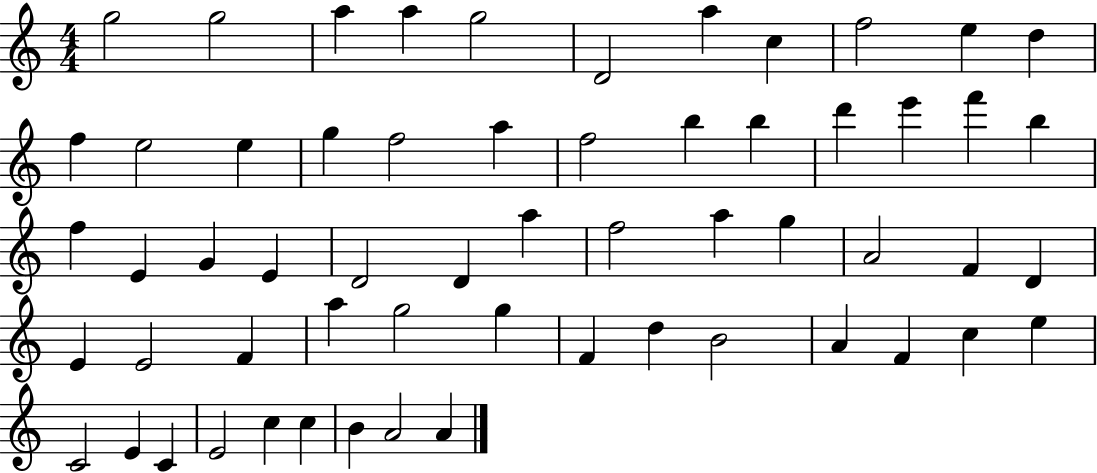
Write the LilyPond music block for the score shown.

{
  \clef treble
  \numericTimeSignature
  \time 4/4
  \key c \major
  g''2 g''2 | a''4 a''4 g''2 | d'2 a''4 c''4 | f''2 e''4 d''4 | \break f''4 e''2 e''4 | g''4 f''2 a''4 | f''2 b''4 b''4 | d'''4 e'''4 f'''4 b''4 | \break f''4 e'4 g'4 e'4 | d'2 d'4 a''4 | f''2 a''4 g''4 | a'2 f'4 d'4 | \break e'4 e'2 f'4 | a''4 g''2 g''4 | f'4 d''4 b'2 | a'4 f'4 c''4 e''4 | \break c'2 e'4 c'4 | e'2 c''4 c''4 | b'4 a'2 a'4 | \bar "|."
}